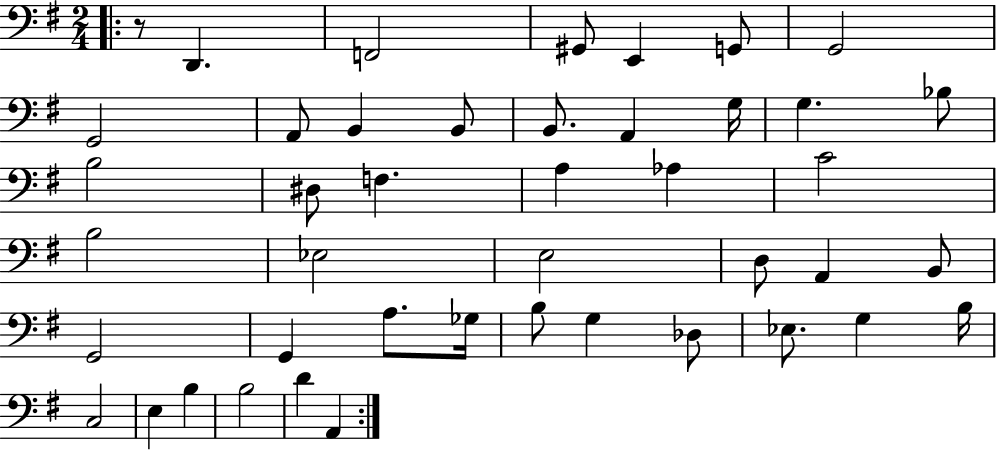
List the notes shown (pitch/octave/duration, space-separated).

R/e D2/q. F2/h G#2/e E2/q G2/e G2/h G2/h A2/e B2/q B2/e B2/e. A2/q G3/s G3/q. Bb3/e B3/h D#3/e F3/q. A3/q Ab3/q C4/h B3/h Eb3/h E3/h D3/e A2/q B2/e G2/h G2/q A3/e. Gb3/s B3/e G3/q Db3/e Eb3/e. G3/q B3/s C3/h E3/q B3/q B3/h D4/q A2/q